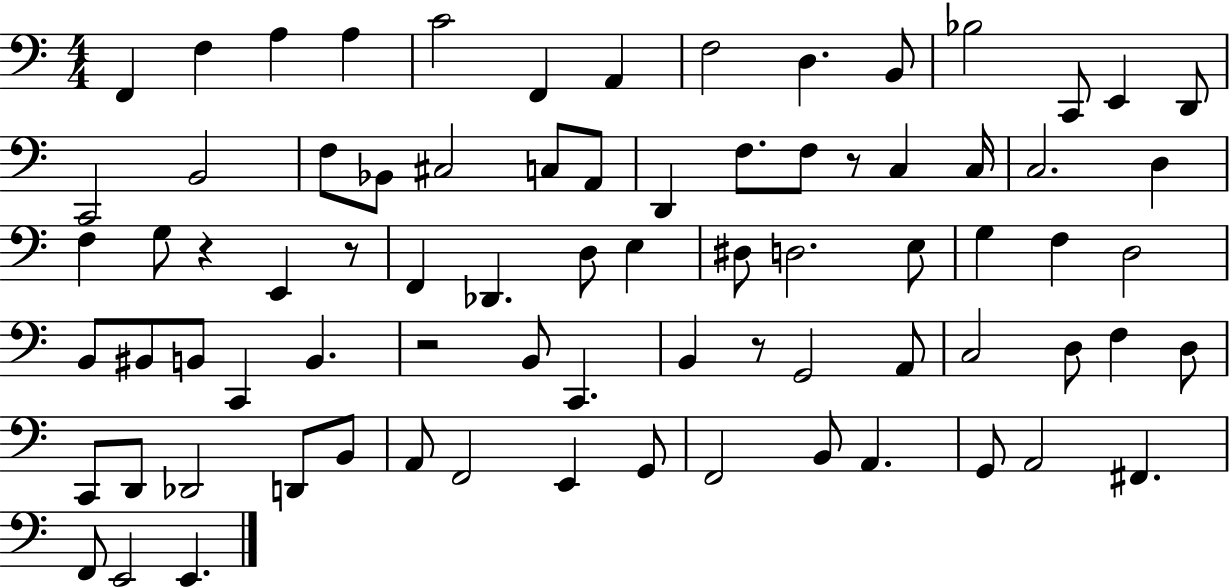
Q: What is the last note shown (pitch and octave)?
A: E2